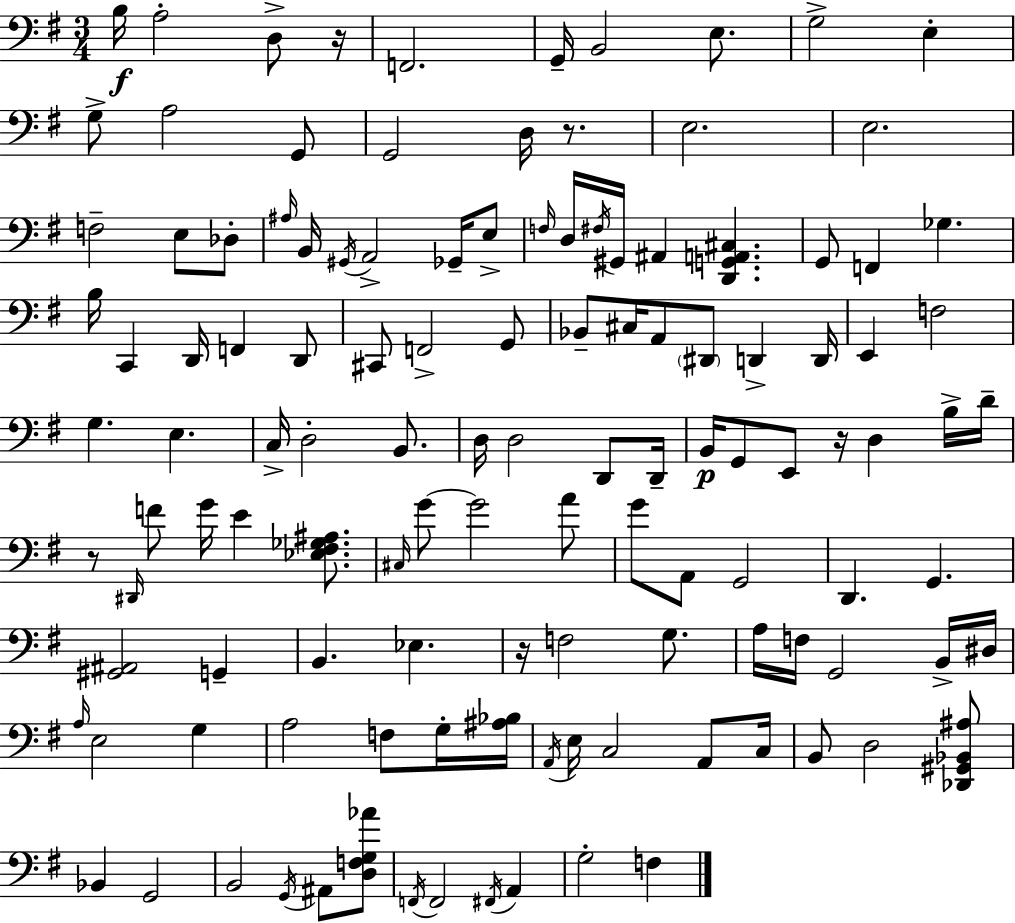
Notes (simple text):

B3/s A3/h D3/e R/s F2/h. G2/s B2/h E3/e. G3/h E3/q G3/e A3/h G2/e G2/h D3/s R/e. E3/h. E3/h. F3/h E3/e Db3/e {A#3/s} B2/s {G#2/s} A2/h Gb2/s E3/e {F3/s} D3/s {F#3/s} G#2/s A#2/q [D2,G2,A2,C#3]/q. G2/e F2/q Gb3/q. B3/s C2/q D2/s F2/q D2/e C#2/e F2/h G2/e Bb2/e C#3/s A2/e D#2/e D2/q D2/s E2/q F3/h G3/q. E3/q. C3/s D3/h B2/e. D3/s D3/h D2/e D2/s B2/s G2/e E2/e R/s D3/q B3/s D4/s R/e {D#2/s} F4/e G4/s E4/q [Eb3,F#3,Gb3,A#3]/e. {C#3/s} G4/e G4/h A4/e G4/e A2/e G2/h D2/q. G2/q. [G#2,A#2]/h G2/q B2/q. Eb3/q. R/s F3/h G3/e. A3/s F3/s G2/h B2/s D#3/s {A3/s} E3/h G3/q A3/h F3/e G3/s [A#3,Bb3]/s {A2/s} E3/s C3/h A2/e C3/s B2/e D3/h [Db2,G#2,Bb2,A#3]/e Bb2/q G2/h B2/h {G2/s} A#2/e [D3,F3,G3,Ab4]/e {F2/s} F2/h {F#2/s} A2/q G3/h F3/q